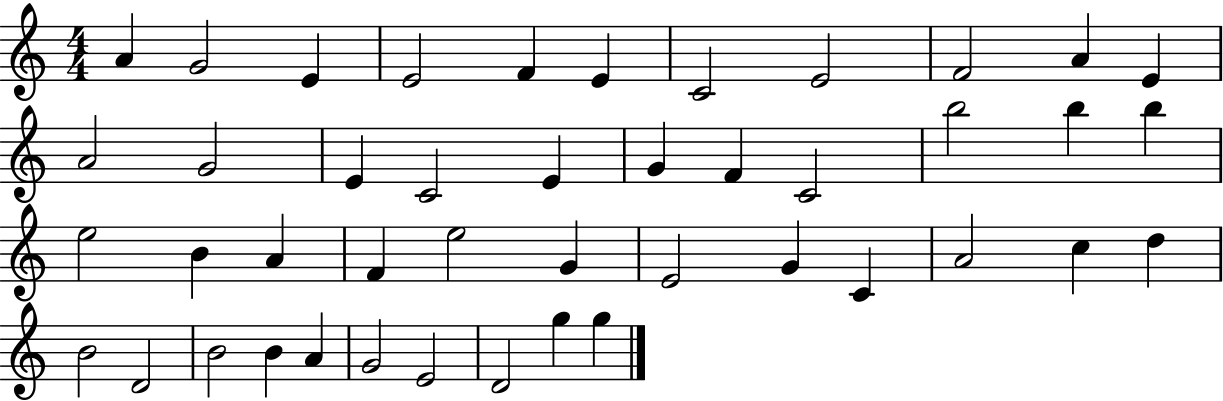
X:1
T:
M:4/4
L:1/8
K:C
A2 G4 E2 | E4 F2 E2 | C4 E4 | F4 A2 E2 |
A4 G4 | E2 C4 E2 | G2 F2 C4 | b4 b2 b2 |
e4 B2 A2 | F2 e4 G2 | E4 G2 C2 | A4 c2 d2 |
B4 D4 | B4 B2 A2 | G4 E4 | D4 g2 g2 |]